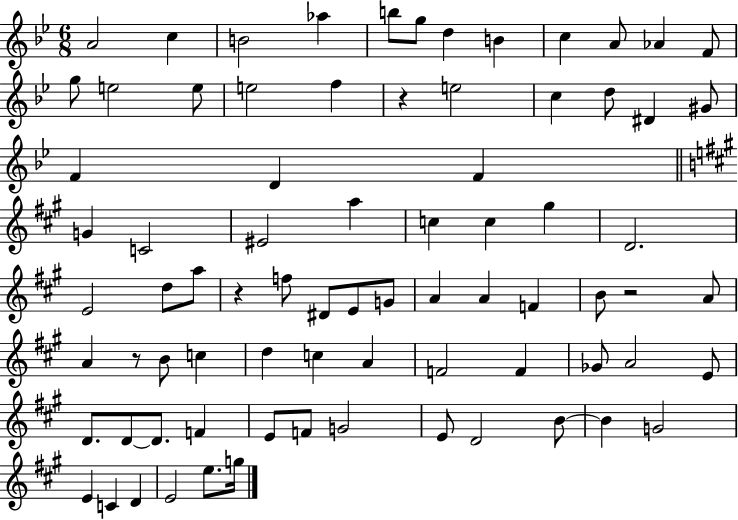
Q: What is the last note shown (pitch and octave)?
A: G5